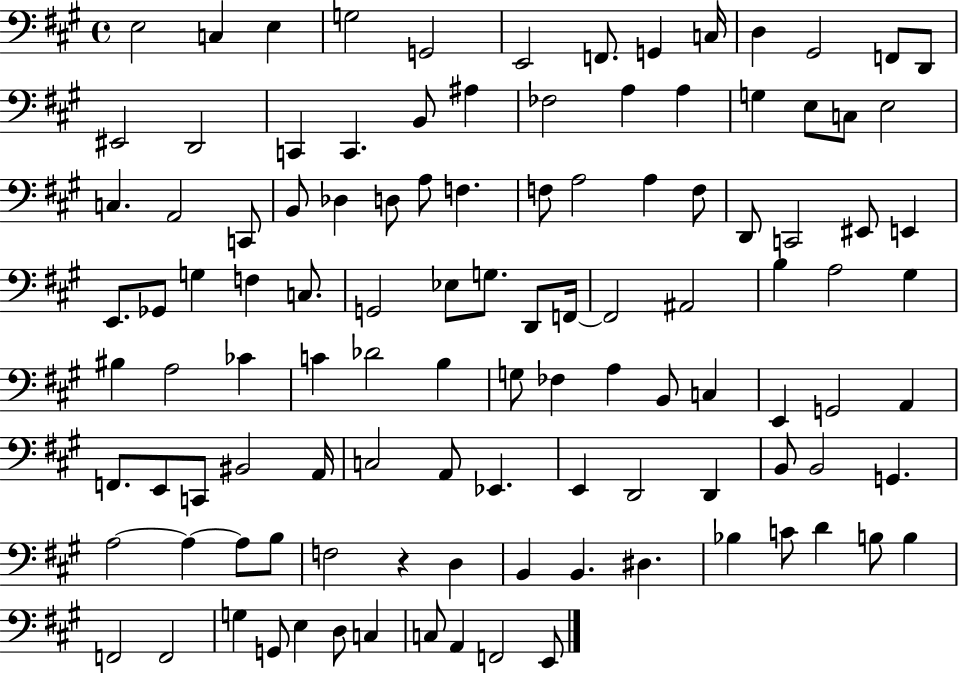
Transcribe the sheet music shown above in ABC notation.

X:1
T:
M:C
L:1/8
K:A clef=bass
E,4 =C,2 E,2 | =G,4 =G,,4 | E,,4 =F,,3/2 =G,,2 =C,/2 | D,2 G,,4 =F,, D,, |
^E,,4 D,,4 | =C,,2 =C,,3 B,, ^A,2 | _F,4 A,2 A,2 | =G,2 E, =C, E,4 |
=C,3 A,,4 =C,, | B,, _D,2 =D, A, =F,3 | =F, A,4 A,2 =F, | D,, =C,,4 ^E,, =E,,2 |
E,,3/2 _G,, =G,2 =F,2 =C,3/2 | =G,,4 _E, =G,3/2 D,, =F,,/2- | =F,,4 ^A,,4 | B,2 A,4 G,2 |
^B,2 A,4 _C2 | =C2 _D4 B,2 | =G, _F,2 A,2 B,, =C,2 | E,,2 =G,,4 A,,2 |
=F,,3/2 E,, =C,, ^B,,4 A,,/2 | =C,4 A,, _E,,3 | E,,2 D,,4 D,,2 | B,, B,,4 =G,,3 |
A,4- A,2- A, B, | =F,4 z2 D,2 | B,,2 B,,3 ^D,3 | _B,2 =C D2 =B, =B,2 |
=F,,4 =F,,4 | =G,2 =G,, E,2 D, =C,2 | =C, A,,2 =F,,4 E,, |]